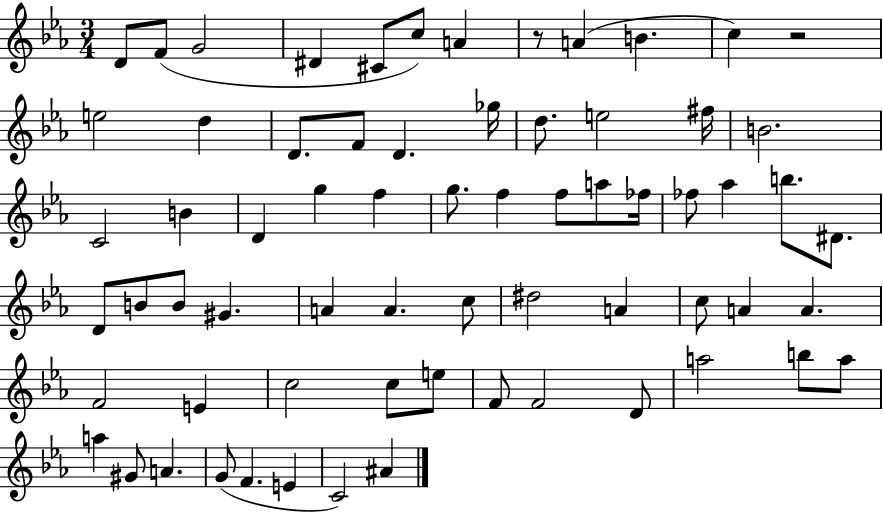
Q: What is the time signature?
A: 3/4